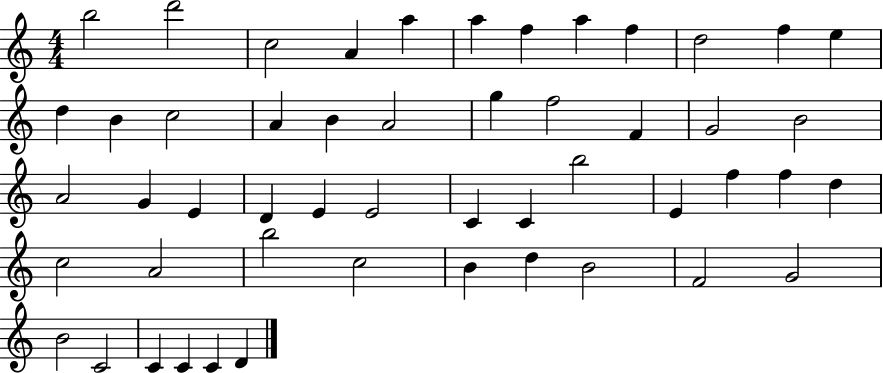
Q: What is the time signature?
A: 4/4